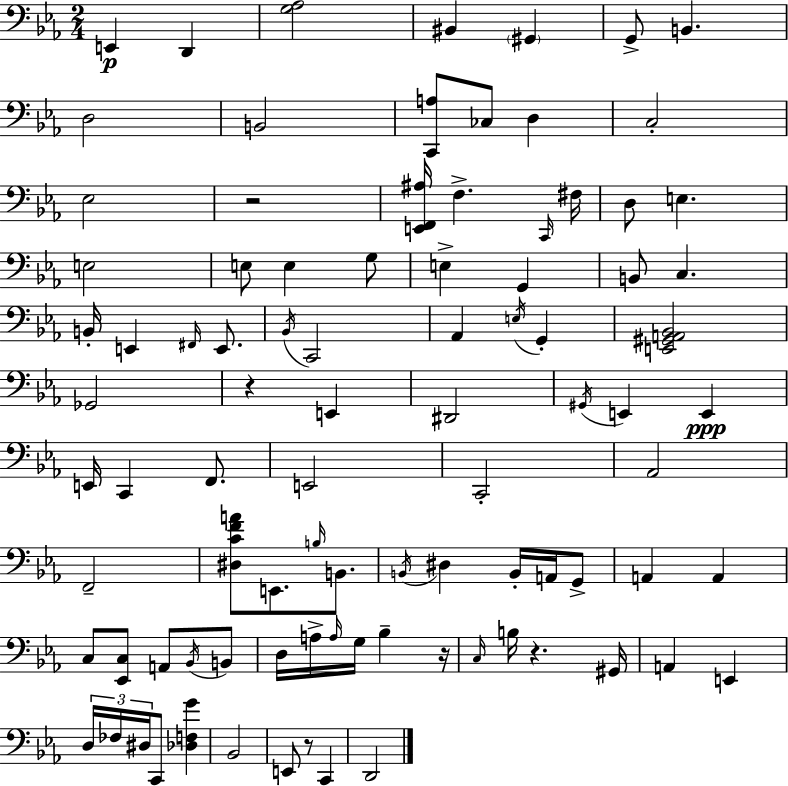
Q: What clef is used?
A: bass